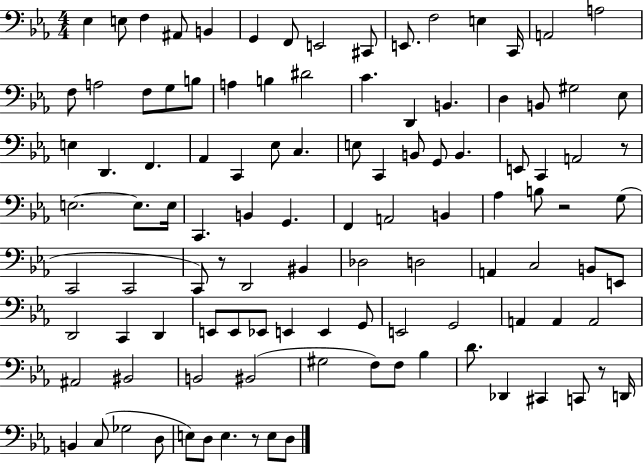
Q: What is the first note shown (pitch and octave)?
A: Eb3